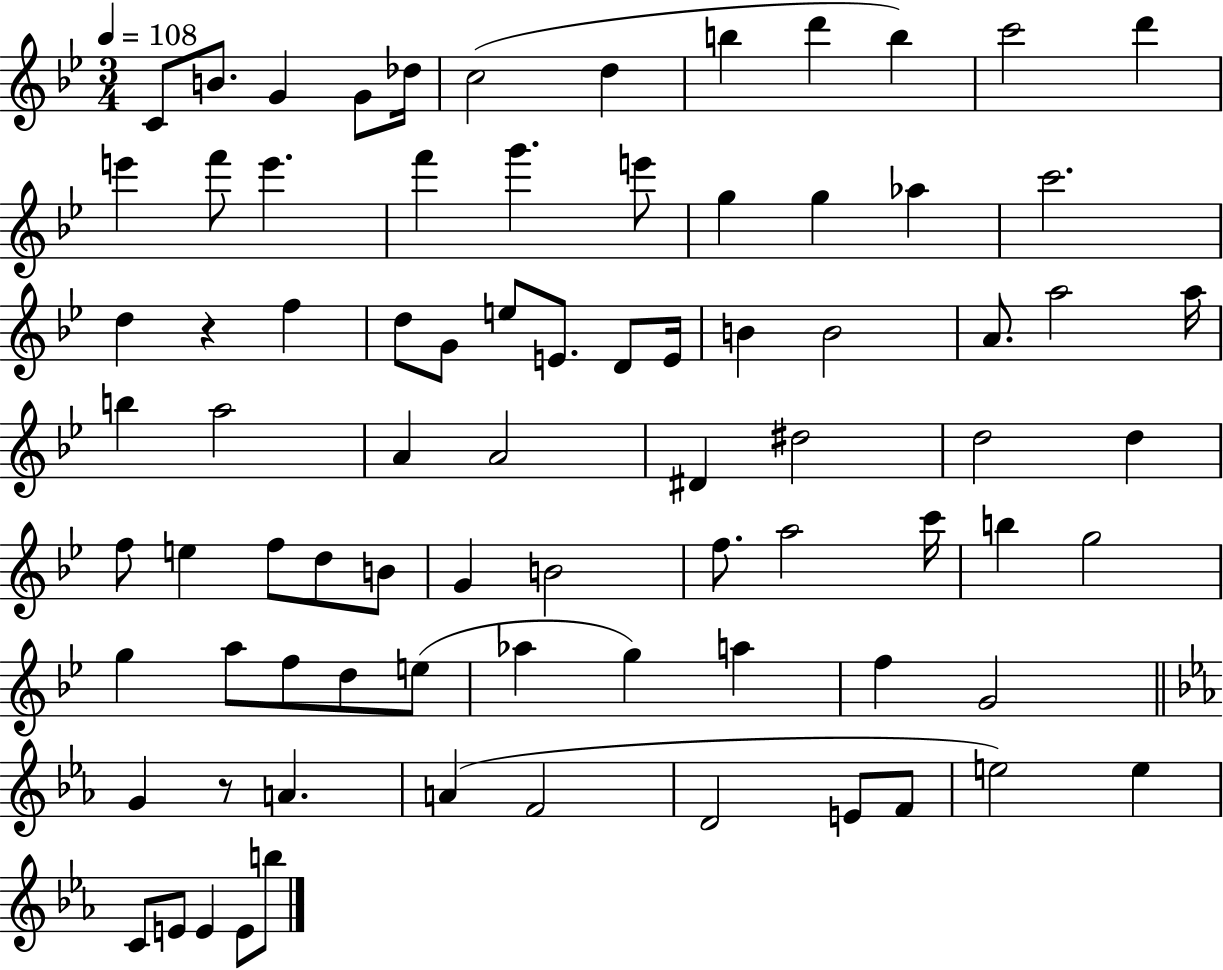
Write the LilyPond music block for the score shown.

{
  \clef treble
  \numericTimeSignature
  \time 3/4
  \key bes \major
  \tempo 4 = 108
  c'8 b'8. g'4 g'8 des''16 | c''2( d''4 | b''4 d'''4 b''4) | c'''2 d'''4 | \break e'''4 f'''8 e'''4. | f'''4 g'''4. e'''8 | g''4 g''4 aes''4 | c'''2. | \break d''4 r4 f''4 | d''8 g'8 e''8 e'8. d'8 e'16 | b'4 b'2 | a'8. a''2 a''16 | \break b''4 a''2 | a'4 a'2 | dis'4 dis''2 | d''2 d''4 | \break f''8 e''4 f''8 d''8 b'8 | g'4 b'2 | f''8. a''2 c'''16 | b''4 g''2 | \break g''4 a''8 f''8 d''8 e''8( | aes''4 g''4) a''4 | f''4 g'2 | \bar "||" \break \key ees \major g'4 r8 a'4. | a'4( f'2 | d'2 e'8 f'8 | e''2) e''4 | \break c'8 e'8 e'4 e'8 b''8 | \bar "|."
}